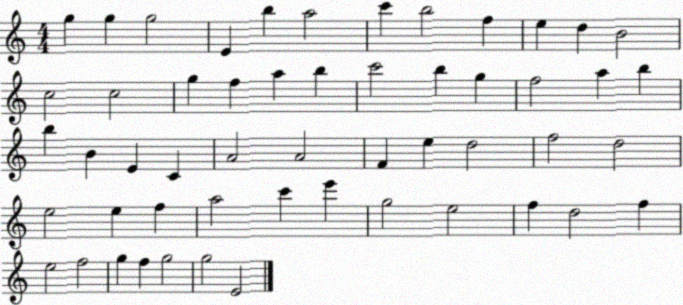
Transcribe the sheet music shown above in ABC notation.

X:1
T:
M:4/4
L:1/8
K:C
g2 g2 g4 | E2 b2 a4 | c'2 b4 f2 | e2 d2 B4 |
c4 c4 | g2 f2 a2 b2 | c'4 b2 g2 | f4 a2 b2 |
b2 B2 E2 C2 | A4 A4 | F2 e2 d4 | f4 d4 |
e4 e2 f2 | a4 c'2 e'2 | g4 e4 | f2 d4 f2 |
e4 f4 | g2 f2 g4 | g4 E4 |]